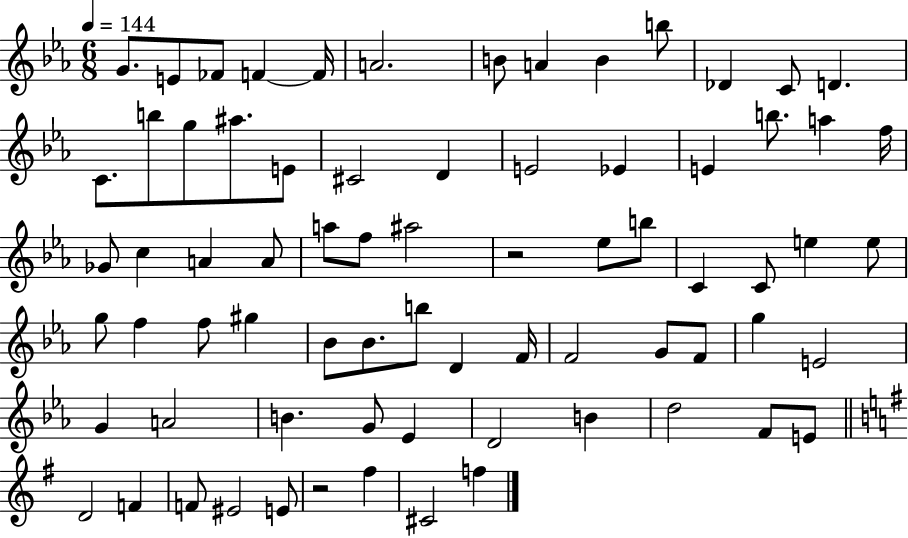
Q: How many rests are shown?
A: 2